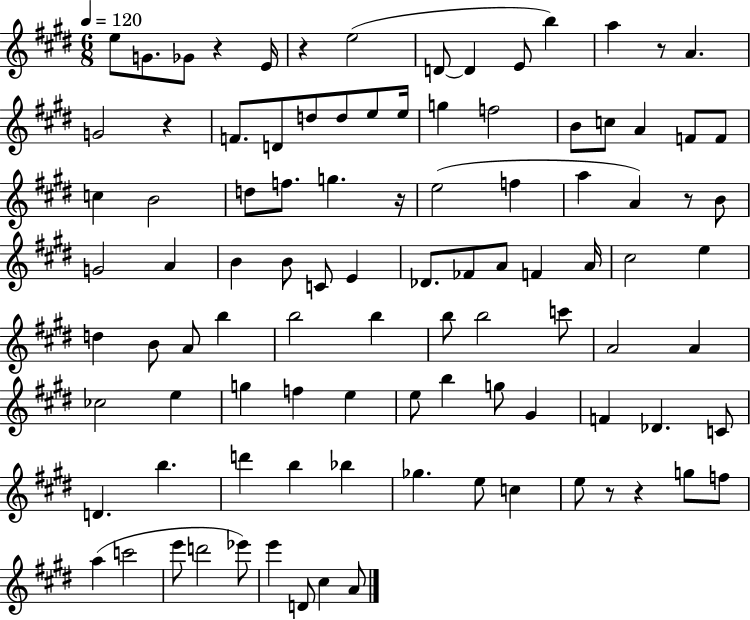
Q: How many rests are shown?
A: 8